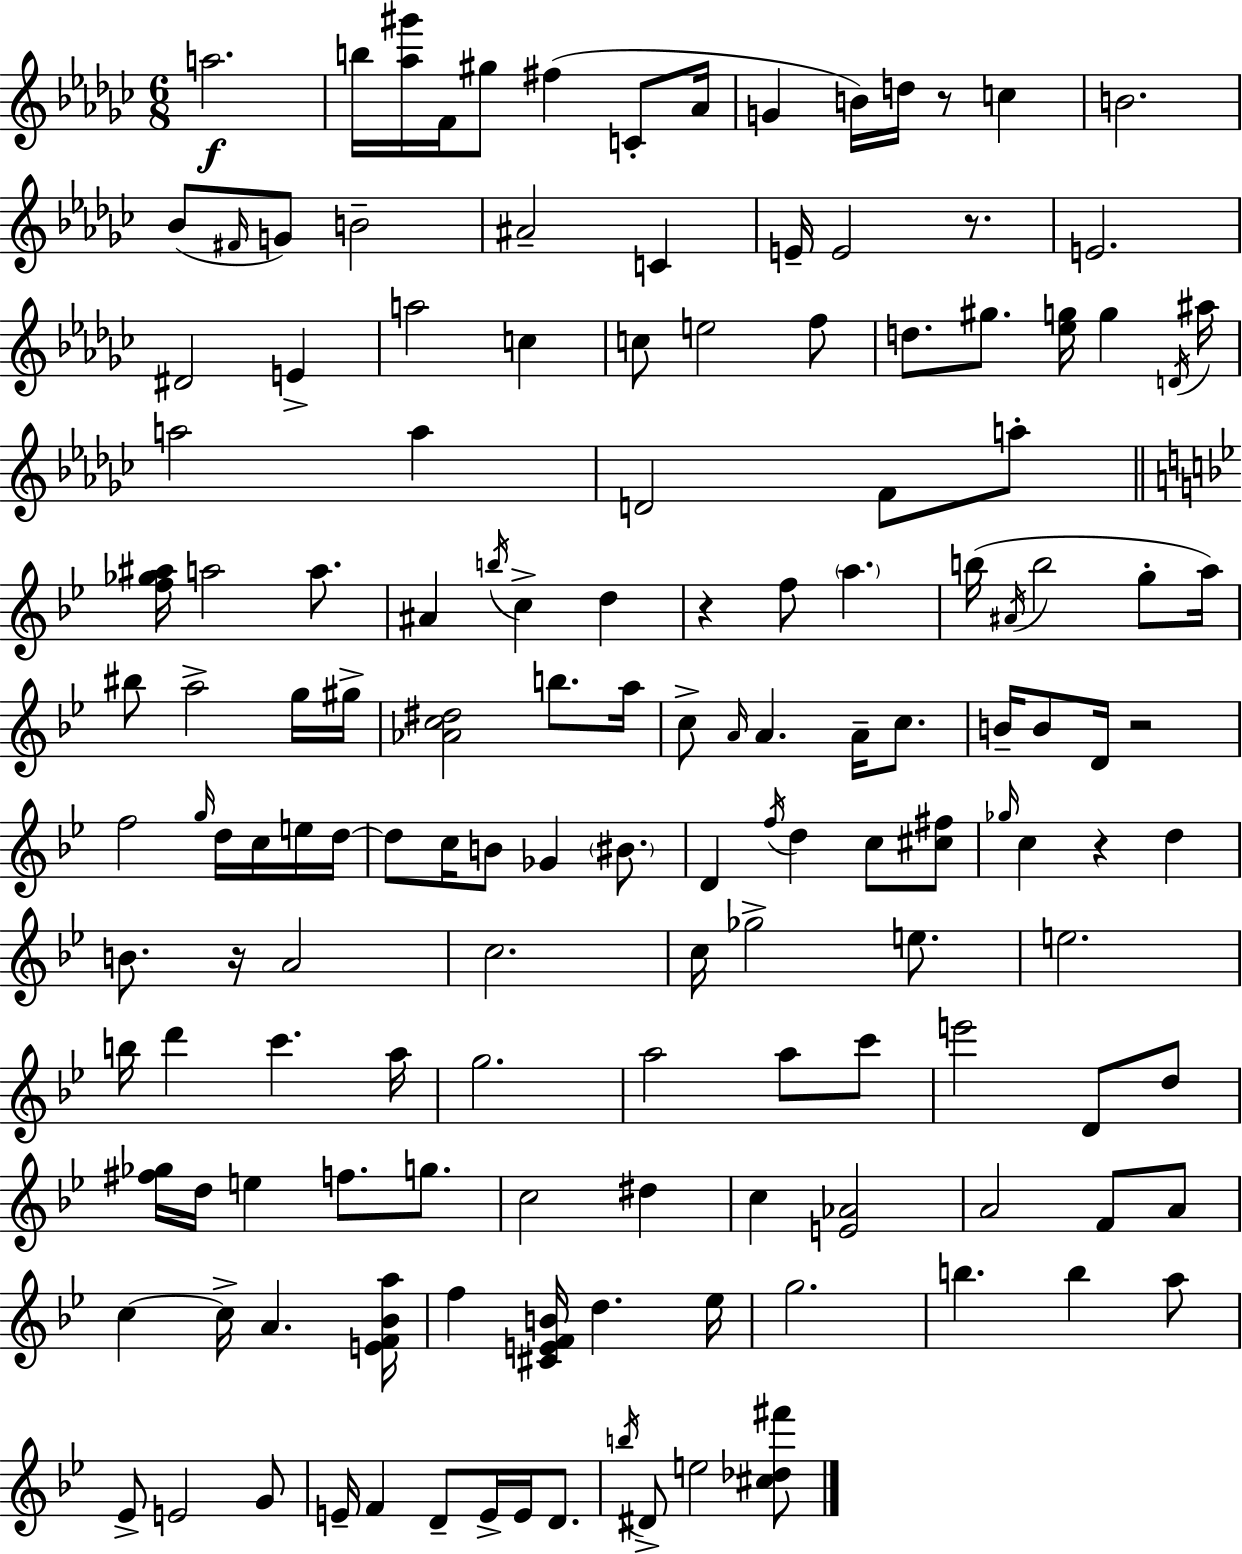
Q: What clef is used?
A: treble